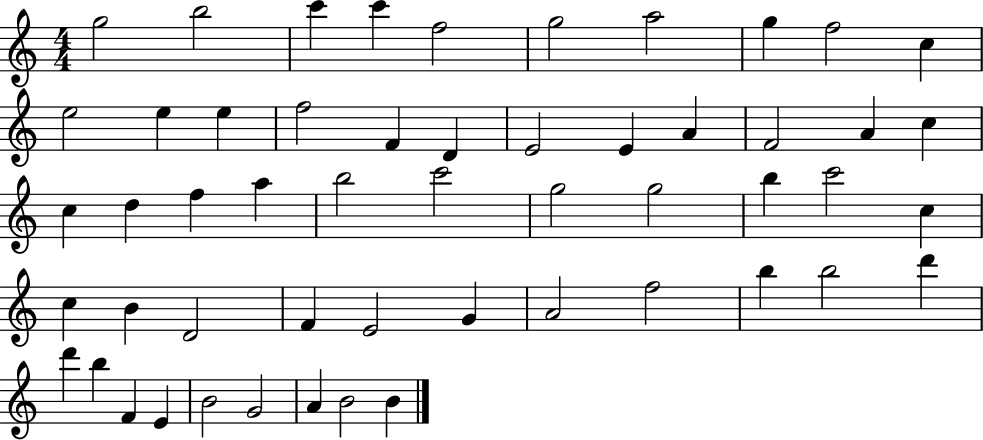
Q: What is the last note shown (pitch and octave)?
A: B4